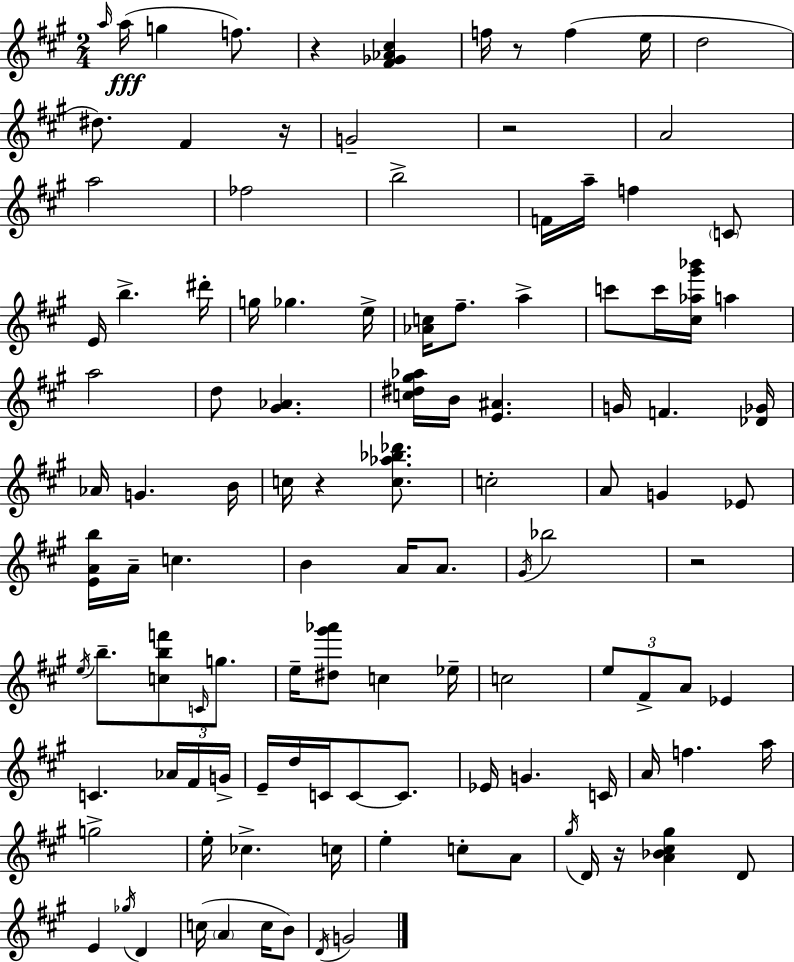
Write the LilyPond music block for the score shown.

{
  \clef treble
  \numericTimeSignature
  \time 2/4
  \key a \major
  \grace { a''16 }(\fff a''16 g''4 f''8.) | r4 <fis' ges' aes' cis''>4 | f''16 r8 f''4( e''16 | d''2 | \break dis''8.) fis'4 r16 | g'2-- | r2 | a'2 | \break a''2 | fes''2 | b''2-> | f'16 a''16-- f''4 \parenthesize c'8 | \break e'16 b''4.-> dis'''16-. | g''16 ges''4. e''16-> | <aes' c''>16 fis''8.-- a''4-> | c'''8 c'''16 <cis'' aes'' gis''' bes'''>16 a''4 | \break a''2 | d''8 <gis' aes'>4. | <c'' dis'' gis'' aes''>16 b'16 <e' ais'>4. | g'16 f'4. <des' ges'>16 | \break aes'16 g'4. b'16 | c''16 r4 <c'' aes'' bes'' des'''>8. | c''2-. | a'8 g'4 ees'8 | \break <e' a' b''>16 a'16-- c''4. | b'4 a'16 a'8. | \acciaccatura { gis'16 } bes''2 | r2 | \break \acciaccatura { e''16 } b''8.-- <c'' b'' f'''>8 \grace { c'16 } g''8. | e''16-- <dis'' gis''' aes'''>8 c''4 ees''16-- | c''2 | \tuplet 3/2 { e''8 fis'8-> a'8 } ees'4 | \break c'4. \tuplet 3/2 { aes'16 fis'16 g'16-> } | e'16-- d''16 c'16 c'8~ c'8. | ees'16 g'4. c'16 | a'16 f''4. a''16 | \break g''2-> | e''16-. ces''4.-> c''16 | e''4-. c''8-. a'8 | \acciaccatura { gis''16 } d'16 r16 <a' bes' cis'' gis''>4 d'8 | \break e'4 \acciaccatura { ges''16 } d'4 | c''16( \parenthesize a'4 c''16 b'8) | \acciaccatura { d'16 } g'2 | \bar "|."
}